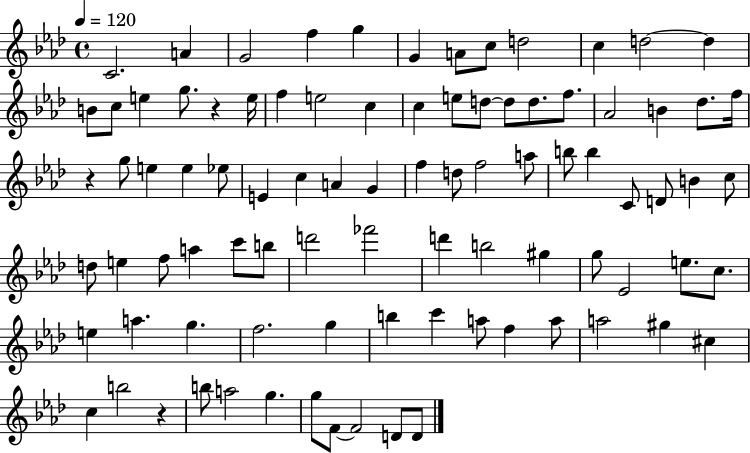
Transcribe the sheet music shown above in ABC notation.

X:1
T:
M:C
L:1/8
Q:1/4=120
K:Ab
C6 =A2 | G4 f2 g2 | G2 =A c =d4 | c2 =d4- =d2 |
=B c =e2 g3/2 z2 =e/2 | f2 =e4 c2 | c2 =e =d- =d =d3/2 f3/2 | A4 =B2 d3/2 f/2 |
z2 g =e2 =e2 _e | =E2 c2 =A2 G2 | f2 =d f4 =a | =b =b2 C =D =B2 c |
=d =e2 f =a2 c' =b | =d'4 _f'4 | =d'2 =b4 ^g2 | g E4 =e3/2 c3/2 |
=e2 =a3 g3 | f6 g2 | =b2 c'2 =a f2 =a | =a4 ^g2 ^c2 |
c2 =b4 z2 | =b =a4 g3 | g F- F4 =D =D |]